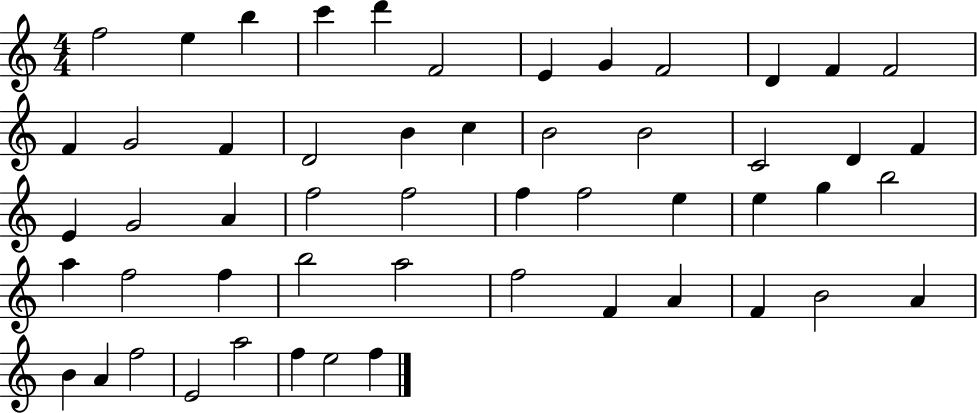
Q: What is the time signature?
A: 4/4